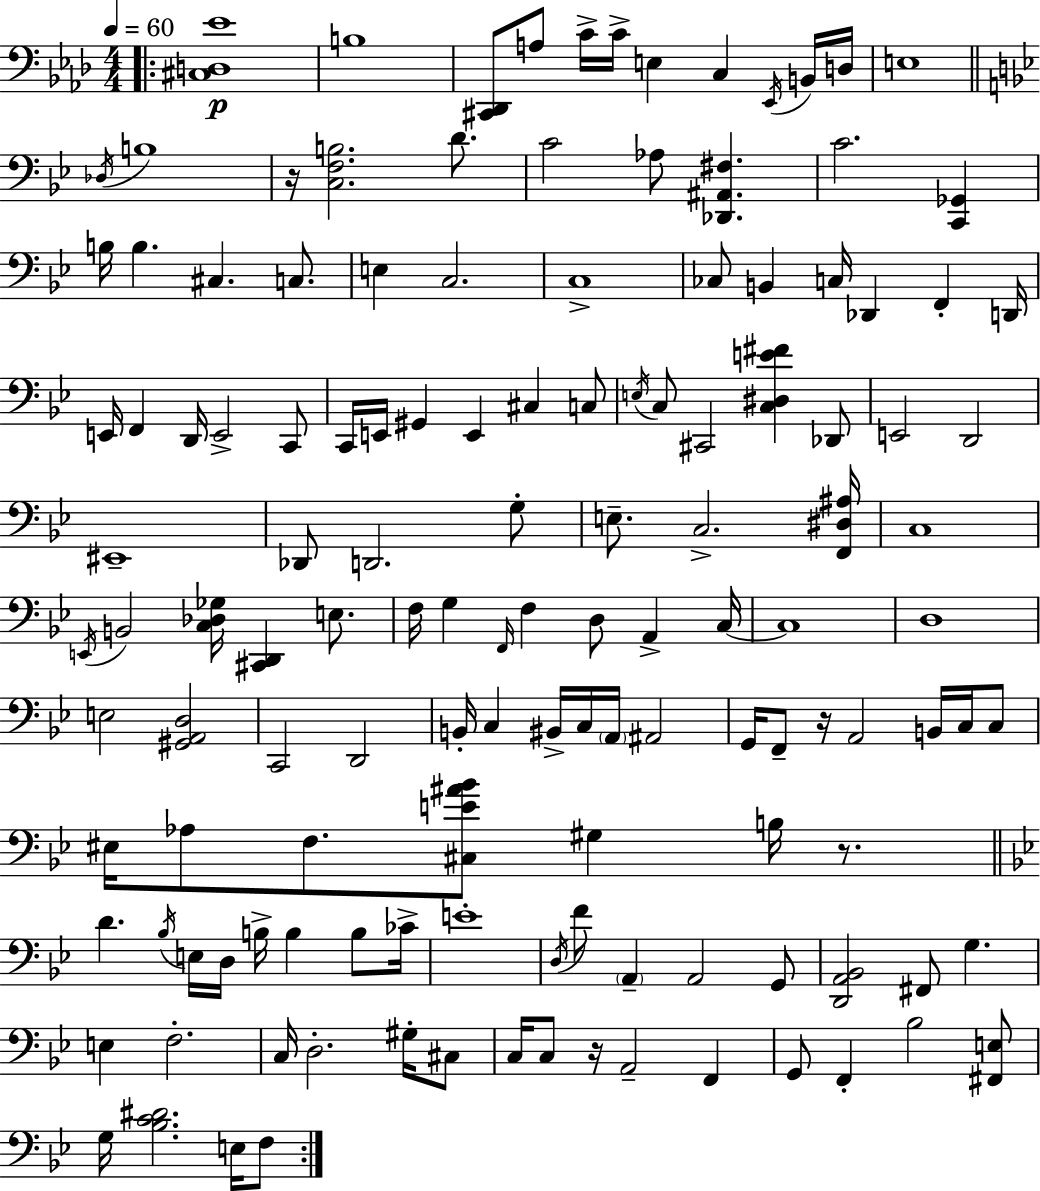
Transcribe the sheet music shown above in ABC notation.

X:1
T:
M:4/4
L:1/8
Q:1/4=60
K:Fm clef=bass
|: !p![^C,=D,E]8 | =B,8 | [^C,,D,,] =A, !accent!=C/2 !accent!=C/2 =E,2 =C,2 {/_E,,/2} =B,,/2 =D,/2 | =E,8 ||
K:Bb clef=bass
{/_D,/2} =B,8 | z/2 [C,F,=B,]6 D3/2 | C4 _A, [_D,,^A,,^F,]3 | C6 [C,,_G,,]2 |
=B,/2 =B,3 ^C,3 =C,3/2 | =E,2 C,6 | !accent!C,8 | _C, =B,,2 =C,/2 _D,,2 .F,,2 =D,,/2 |
=E,,/2 F,,2 D,,/2 !accent!=E,,4 C,, | C,,/2 =E,,/2 ^G,,2 =E,,2 ^C,2 =C, | {/=E,/2} C, ^C,,4 [=C,^D,=E^F]2 _D,, | =E,,4 D,,4 |
!tenuto!^E,,8 | _D,, =D,,6 .G, | !tenuto!=E,3/2 !accent!C,6 [F,,^D,^A,]/2 | C,8 |
{/=E,,/2} =B,,4 [C,_D,_G,]/2 [^C,,=D,,]2 =E,3/2 | F,/2 G,2 {F,,/2} F,2 D, !accent!A,,2 C,/2- | C,8 | D,8 |
=E,4 [^G,,A,,D,]4 | C,,4 D,,4 | .=B,,/2 C,2 !accent!^B,,/2 C,/2 A,,/2 ^A,,4 | G,,/2 !tenuto!F,, z/2 A,,4 =B,,/2 C,/2 C, |
^E,/2 _A, F,3/2 [^C,=E^AB] ^G,2 =B,/2 z3/2 ||
K:Gm clef=bass
D3 {/B,/2} =E,/2 D,/2 !accent!=B,/2 =B,2 =B, !accent!_C/2 | .=E8 | {/D,/2} F !tenuto!A,,2 A,,4 G,, | [D,,A,,B,,]4 ^F,, G,3 |
=E,2 .F,6 | C,/2 .D,6 .^G,/2 ^C, | C,/2 C, z/2 !tenuto!A,,4 F,,2 | G,, .F,,2 B,4 [^F,,=E,] |
G,/2 [B,C^D]6 =E,/2 F, :|